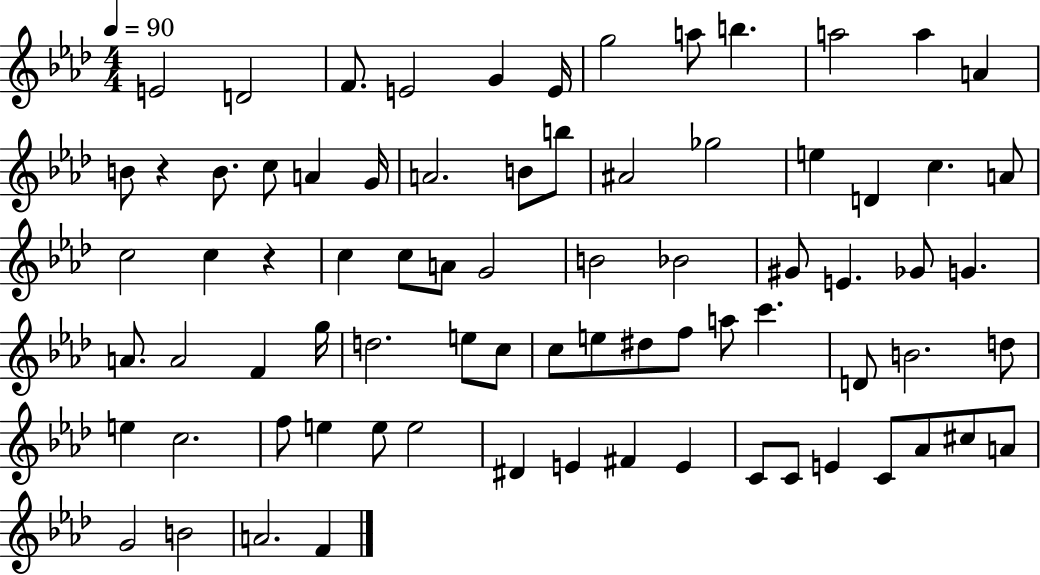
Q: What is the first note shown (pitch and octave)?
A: E4